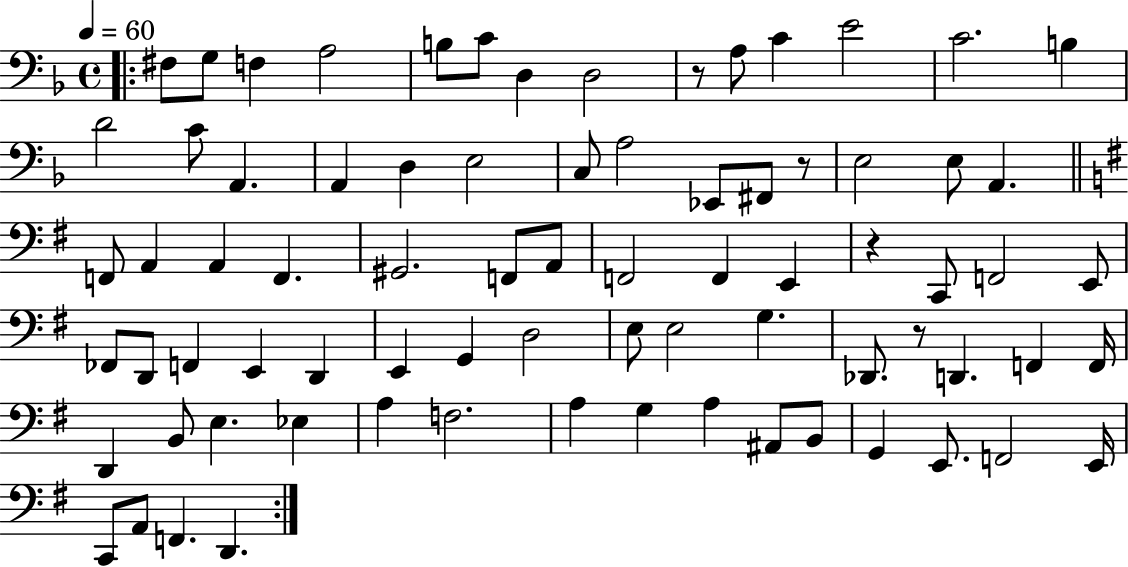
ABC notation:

X:1
T:
M:C
L:1/8
Q:1/4=60
K:F clef=bass
|: ^F, G, =F,2 A,4 | =B, C D,2 D,4 | z A, C2 E4 | C6 =B,2 |
D4 C A,,3 | A,,2 D,2 E,4 | C, A,4 _E,, ^F,, z | E,4 E, A,,3 ||
K:Em clef=bass
=F,, A,,2 A,,2 =F,,3 | ^G,,6 =F,, A,, | =F,,4 =F,,2 E,,2 | z2 C,, =F,,4 E,, |
_F,, D,, =F,,2 E,,2 D,,2 | E,,2 G,,2 D,4 | E, E,4 G,3 | _D,,3/2 z =D,,3 =F,,2 =F,,/2 |
D,,2 B,, E,3 _E,2 | A,2 =F,6 | A,2 G,2 A,2 ^A,, B,, | G,,2 E,,3/2 =F,,4 E,,/2 |
C,, A,, =F,,3 D,,3 :|